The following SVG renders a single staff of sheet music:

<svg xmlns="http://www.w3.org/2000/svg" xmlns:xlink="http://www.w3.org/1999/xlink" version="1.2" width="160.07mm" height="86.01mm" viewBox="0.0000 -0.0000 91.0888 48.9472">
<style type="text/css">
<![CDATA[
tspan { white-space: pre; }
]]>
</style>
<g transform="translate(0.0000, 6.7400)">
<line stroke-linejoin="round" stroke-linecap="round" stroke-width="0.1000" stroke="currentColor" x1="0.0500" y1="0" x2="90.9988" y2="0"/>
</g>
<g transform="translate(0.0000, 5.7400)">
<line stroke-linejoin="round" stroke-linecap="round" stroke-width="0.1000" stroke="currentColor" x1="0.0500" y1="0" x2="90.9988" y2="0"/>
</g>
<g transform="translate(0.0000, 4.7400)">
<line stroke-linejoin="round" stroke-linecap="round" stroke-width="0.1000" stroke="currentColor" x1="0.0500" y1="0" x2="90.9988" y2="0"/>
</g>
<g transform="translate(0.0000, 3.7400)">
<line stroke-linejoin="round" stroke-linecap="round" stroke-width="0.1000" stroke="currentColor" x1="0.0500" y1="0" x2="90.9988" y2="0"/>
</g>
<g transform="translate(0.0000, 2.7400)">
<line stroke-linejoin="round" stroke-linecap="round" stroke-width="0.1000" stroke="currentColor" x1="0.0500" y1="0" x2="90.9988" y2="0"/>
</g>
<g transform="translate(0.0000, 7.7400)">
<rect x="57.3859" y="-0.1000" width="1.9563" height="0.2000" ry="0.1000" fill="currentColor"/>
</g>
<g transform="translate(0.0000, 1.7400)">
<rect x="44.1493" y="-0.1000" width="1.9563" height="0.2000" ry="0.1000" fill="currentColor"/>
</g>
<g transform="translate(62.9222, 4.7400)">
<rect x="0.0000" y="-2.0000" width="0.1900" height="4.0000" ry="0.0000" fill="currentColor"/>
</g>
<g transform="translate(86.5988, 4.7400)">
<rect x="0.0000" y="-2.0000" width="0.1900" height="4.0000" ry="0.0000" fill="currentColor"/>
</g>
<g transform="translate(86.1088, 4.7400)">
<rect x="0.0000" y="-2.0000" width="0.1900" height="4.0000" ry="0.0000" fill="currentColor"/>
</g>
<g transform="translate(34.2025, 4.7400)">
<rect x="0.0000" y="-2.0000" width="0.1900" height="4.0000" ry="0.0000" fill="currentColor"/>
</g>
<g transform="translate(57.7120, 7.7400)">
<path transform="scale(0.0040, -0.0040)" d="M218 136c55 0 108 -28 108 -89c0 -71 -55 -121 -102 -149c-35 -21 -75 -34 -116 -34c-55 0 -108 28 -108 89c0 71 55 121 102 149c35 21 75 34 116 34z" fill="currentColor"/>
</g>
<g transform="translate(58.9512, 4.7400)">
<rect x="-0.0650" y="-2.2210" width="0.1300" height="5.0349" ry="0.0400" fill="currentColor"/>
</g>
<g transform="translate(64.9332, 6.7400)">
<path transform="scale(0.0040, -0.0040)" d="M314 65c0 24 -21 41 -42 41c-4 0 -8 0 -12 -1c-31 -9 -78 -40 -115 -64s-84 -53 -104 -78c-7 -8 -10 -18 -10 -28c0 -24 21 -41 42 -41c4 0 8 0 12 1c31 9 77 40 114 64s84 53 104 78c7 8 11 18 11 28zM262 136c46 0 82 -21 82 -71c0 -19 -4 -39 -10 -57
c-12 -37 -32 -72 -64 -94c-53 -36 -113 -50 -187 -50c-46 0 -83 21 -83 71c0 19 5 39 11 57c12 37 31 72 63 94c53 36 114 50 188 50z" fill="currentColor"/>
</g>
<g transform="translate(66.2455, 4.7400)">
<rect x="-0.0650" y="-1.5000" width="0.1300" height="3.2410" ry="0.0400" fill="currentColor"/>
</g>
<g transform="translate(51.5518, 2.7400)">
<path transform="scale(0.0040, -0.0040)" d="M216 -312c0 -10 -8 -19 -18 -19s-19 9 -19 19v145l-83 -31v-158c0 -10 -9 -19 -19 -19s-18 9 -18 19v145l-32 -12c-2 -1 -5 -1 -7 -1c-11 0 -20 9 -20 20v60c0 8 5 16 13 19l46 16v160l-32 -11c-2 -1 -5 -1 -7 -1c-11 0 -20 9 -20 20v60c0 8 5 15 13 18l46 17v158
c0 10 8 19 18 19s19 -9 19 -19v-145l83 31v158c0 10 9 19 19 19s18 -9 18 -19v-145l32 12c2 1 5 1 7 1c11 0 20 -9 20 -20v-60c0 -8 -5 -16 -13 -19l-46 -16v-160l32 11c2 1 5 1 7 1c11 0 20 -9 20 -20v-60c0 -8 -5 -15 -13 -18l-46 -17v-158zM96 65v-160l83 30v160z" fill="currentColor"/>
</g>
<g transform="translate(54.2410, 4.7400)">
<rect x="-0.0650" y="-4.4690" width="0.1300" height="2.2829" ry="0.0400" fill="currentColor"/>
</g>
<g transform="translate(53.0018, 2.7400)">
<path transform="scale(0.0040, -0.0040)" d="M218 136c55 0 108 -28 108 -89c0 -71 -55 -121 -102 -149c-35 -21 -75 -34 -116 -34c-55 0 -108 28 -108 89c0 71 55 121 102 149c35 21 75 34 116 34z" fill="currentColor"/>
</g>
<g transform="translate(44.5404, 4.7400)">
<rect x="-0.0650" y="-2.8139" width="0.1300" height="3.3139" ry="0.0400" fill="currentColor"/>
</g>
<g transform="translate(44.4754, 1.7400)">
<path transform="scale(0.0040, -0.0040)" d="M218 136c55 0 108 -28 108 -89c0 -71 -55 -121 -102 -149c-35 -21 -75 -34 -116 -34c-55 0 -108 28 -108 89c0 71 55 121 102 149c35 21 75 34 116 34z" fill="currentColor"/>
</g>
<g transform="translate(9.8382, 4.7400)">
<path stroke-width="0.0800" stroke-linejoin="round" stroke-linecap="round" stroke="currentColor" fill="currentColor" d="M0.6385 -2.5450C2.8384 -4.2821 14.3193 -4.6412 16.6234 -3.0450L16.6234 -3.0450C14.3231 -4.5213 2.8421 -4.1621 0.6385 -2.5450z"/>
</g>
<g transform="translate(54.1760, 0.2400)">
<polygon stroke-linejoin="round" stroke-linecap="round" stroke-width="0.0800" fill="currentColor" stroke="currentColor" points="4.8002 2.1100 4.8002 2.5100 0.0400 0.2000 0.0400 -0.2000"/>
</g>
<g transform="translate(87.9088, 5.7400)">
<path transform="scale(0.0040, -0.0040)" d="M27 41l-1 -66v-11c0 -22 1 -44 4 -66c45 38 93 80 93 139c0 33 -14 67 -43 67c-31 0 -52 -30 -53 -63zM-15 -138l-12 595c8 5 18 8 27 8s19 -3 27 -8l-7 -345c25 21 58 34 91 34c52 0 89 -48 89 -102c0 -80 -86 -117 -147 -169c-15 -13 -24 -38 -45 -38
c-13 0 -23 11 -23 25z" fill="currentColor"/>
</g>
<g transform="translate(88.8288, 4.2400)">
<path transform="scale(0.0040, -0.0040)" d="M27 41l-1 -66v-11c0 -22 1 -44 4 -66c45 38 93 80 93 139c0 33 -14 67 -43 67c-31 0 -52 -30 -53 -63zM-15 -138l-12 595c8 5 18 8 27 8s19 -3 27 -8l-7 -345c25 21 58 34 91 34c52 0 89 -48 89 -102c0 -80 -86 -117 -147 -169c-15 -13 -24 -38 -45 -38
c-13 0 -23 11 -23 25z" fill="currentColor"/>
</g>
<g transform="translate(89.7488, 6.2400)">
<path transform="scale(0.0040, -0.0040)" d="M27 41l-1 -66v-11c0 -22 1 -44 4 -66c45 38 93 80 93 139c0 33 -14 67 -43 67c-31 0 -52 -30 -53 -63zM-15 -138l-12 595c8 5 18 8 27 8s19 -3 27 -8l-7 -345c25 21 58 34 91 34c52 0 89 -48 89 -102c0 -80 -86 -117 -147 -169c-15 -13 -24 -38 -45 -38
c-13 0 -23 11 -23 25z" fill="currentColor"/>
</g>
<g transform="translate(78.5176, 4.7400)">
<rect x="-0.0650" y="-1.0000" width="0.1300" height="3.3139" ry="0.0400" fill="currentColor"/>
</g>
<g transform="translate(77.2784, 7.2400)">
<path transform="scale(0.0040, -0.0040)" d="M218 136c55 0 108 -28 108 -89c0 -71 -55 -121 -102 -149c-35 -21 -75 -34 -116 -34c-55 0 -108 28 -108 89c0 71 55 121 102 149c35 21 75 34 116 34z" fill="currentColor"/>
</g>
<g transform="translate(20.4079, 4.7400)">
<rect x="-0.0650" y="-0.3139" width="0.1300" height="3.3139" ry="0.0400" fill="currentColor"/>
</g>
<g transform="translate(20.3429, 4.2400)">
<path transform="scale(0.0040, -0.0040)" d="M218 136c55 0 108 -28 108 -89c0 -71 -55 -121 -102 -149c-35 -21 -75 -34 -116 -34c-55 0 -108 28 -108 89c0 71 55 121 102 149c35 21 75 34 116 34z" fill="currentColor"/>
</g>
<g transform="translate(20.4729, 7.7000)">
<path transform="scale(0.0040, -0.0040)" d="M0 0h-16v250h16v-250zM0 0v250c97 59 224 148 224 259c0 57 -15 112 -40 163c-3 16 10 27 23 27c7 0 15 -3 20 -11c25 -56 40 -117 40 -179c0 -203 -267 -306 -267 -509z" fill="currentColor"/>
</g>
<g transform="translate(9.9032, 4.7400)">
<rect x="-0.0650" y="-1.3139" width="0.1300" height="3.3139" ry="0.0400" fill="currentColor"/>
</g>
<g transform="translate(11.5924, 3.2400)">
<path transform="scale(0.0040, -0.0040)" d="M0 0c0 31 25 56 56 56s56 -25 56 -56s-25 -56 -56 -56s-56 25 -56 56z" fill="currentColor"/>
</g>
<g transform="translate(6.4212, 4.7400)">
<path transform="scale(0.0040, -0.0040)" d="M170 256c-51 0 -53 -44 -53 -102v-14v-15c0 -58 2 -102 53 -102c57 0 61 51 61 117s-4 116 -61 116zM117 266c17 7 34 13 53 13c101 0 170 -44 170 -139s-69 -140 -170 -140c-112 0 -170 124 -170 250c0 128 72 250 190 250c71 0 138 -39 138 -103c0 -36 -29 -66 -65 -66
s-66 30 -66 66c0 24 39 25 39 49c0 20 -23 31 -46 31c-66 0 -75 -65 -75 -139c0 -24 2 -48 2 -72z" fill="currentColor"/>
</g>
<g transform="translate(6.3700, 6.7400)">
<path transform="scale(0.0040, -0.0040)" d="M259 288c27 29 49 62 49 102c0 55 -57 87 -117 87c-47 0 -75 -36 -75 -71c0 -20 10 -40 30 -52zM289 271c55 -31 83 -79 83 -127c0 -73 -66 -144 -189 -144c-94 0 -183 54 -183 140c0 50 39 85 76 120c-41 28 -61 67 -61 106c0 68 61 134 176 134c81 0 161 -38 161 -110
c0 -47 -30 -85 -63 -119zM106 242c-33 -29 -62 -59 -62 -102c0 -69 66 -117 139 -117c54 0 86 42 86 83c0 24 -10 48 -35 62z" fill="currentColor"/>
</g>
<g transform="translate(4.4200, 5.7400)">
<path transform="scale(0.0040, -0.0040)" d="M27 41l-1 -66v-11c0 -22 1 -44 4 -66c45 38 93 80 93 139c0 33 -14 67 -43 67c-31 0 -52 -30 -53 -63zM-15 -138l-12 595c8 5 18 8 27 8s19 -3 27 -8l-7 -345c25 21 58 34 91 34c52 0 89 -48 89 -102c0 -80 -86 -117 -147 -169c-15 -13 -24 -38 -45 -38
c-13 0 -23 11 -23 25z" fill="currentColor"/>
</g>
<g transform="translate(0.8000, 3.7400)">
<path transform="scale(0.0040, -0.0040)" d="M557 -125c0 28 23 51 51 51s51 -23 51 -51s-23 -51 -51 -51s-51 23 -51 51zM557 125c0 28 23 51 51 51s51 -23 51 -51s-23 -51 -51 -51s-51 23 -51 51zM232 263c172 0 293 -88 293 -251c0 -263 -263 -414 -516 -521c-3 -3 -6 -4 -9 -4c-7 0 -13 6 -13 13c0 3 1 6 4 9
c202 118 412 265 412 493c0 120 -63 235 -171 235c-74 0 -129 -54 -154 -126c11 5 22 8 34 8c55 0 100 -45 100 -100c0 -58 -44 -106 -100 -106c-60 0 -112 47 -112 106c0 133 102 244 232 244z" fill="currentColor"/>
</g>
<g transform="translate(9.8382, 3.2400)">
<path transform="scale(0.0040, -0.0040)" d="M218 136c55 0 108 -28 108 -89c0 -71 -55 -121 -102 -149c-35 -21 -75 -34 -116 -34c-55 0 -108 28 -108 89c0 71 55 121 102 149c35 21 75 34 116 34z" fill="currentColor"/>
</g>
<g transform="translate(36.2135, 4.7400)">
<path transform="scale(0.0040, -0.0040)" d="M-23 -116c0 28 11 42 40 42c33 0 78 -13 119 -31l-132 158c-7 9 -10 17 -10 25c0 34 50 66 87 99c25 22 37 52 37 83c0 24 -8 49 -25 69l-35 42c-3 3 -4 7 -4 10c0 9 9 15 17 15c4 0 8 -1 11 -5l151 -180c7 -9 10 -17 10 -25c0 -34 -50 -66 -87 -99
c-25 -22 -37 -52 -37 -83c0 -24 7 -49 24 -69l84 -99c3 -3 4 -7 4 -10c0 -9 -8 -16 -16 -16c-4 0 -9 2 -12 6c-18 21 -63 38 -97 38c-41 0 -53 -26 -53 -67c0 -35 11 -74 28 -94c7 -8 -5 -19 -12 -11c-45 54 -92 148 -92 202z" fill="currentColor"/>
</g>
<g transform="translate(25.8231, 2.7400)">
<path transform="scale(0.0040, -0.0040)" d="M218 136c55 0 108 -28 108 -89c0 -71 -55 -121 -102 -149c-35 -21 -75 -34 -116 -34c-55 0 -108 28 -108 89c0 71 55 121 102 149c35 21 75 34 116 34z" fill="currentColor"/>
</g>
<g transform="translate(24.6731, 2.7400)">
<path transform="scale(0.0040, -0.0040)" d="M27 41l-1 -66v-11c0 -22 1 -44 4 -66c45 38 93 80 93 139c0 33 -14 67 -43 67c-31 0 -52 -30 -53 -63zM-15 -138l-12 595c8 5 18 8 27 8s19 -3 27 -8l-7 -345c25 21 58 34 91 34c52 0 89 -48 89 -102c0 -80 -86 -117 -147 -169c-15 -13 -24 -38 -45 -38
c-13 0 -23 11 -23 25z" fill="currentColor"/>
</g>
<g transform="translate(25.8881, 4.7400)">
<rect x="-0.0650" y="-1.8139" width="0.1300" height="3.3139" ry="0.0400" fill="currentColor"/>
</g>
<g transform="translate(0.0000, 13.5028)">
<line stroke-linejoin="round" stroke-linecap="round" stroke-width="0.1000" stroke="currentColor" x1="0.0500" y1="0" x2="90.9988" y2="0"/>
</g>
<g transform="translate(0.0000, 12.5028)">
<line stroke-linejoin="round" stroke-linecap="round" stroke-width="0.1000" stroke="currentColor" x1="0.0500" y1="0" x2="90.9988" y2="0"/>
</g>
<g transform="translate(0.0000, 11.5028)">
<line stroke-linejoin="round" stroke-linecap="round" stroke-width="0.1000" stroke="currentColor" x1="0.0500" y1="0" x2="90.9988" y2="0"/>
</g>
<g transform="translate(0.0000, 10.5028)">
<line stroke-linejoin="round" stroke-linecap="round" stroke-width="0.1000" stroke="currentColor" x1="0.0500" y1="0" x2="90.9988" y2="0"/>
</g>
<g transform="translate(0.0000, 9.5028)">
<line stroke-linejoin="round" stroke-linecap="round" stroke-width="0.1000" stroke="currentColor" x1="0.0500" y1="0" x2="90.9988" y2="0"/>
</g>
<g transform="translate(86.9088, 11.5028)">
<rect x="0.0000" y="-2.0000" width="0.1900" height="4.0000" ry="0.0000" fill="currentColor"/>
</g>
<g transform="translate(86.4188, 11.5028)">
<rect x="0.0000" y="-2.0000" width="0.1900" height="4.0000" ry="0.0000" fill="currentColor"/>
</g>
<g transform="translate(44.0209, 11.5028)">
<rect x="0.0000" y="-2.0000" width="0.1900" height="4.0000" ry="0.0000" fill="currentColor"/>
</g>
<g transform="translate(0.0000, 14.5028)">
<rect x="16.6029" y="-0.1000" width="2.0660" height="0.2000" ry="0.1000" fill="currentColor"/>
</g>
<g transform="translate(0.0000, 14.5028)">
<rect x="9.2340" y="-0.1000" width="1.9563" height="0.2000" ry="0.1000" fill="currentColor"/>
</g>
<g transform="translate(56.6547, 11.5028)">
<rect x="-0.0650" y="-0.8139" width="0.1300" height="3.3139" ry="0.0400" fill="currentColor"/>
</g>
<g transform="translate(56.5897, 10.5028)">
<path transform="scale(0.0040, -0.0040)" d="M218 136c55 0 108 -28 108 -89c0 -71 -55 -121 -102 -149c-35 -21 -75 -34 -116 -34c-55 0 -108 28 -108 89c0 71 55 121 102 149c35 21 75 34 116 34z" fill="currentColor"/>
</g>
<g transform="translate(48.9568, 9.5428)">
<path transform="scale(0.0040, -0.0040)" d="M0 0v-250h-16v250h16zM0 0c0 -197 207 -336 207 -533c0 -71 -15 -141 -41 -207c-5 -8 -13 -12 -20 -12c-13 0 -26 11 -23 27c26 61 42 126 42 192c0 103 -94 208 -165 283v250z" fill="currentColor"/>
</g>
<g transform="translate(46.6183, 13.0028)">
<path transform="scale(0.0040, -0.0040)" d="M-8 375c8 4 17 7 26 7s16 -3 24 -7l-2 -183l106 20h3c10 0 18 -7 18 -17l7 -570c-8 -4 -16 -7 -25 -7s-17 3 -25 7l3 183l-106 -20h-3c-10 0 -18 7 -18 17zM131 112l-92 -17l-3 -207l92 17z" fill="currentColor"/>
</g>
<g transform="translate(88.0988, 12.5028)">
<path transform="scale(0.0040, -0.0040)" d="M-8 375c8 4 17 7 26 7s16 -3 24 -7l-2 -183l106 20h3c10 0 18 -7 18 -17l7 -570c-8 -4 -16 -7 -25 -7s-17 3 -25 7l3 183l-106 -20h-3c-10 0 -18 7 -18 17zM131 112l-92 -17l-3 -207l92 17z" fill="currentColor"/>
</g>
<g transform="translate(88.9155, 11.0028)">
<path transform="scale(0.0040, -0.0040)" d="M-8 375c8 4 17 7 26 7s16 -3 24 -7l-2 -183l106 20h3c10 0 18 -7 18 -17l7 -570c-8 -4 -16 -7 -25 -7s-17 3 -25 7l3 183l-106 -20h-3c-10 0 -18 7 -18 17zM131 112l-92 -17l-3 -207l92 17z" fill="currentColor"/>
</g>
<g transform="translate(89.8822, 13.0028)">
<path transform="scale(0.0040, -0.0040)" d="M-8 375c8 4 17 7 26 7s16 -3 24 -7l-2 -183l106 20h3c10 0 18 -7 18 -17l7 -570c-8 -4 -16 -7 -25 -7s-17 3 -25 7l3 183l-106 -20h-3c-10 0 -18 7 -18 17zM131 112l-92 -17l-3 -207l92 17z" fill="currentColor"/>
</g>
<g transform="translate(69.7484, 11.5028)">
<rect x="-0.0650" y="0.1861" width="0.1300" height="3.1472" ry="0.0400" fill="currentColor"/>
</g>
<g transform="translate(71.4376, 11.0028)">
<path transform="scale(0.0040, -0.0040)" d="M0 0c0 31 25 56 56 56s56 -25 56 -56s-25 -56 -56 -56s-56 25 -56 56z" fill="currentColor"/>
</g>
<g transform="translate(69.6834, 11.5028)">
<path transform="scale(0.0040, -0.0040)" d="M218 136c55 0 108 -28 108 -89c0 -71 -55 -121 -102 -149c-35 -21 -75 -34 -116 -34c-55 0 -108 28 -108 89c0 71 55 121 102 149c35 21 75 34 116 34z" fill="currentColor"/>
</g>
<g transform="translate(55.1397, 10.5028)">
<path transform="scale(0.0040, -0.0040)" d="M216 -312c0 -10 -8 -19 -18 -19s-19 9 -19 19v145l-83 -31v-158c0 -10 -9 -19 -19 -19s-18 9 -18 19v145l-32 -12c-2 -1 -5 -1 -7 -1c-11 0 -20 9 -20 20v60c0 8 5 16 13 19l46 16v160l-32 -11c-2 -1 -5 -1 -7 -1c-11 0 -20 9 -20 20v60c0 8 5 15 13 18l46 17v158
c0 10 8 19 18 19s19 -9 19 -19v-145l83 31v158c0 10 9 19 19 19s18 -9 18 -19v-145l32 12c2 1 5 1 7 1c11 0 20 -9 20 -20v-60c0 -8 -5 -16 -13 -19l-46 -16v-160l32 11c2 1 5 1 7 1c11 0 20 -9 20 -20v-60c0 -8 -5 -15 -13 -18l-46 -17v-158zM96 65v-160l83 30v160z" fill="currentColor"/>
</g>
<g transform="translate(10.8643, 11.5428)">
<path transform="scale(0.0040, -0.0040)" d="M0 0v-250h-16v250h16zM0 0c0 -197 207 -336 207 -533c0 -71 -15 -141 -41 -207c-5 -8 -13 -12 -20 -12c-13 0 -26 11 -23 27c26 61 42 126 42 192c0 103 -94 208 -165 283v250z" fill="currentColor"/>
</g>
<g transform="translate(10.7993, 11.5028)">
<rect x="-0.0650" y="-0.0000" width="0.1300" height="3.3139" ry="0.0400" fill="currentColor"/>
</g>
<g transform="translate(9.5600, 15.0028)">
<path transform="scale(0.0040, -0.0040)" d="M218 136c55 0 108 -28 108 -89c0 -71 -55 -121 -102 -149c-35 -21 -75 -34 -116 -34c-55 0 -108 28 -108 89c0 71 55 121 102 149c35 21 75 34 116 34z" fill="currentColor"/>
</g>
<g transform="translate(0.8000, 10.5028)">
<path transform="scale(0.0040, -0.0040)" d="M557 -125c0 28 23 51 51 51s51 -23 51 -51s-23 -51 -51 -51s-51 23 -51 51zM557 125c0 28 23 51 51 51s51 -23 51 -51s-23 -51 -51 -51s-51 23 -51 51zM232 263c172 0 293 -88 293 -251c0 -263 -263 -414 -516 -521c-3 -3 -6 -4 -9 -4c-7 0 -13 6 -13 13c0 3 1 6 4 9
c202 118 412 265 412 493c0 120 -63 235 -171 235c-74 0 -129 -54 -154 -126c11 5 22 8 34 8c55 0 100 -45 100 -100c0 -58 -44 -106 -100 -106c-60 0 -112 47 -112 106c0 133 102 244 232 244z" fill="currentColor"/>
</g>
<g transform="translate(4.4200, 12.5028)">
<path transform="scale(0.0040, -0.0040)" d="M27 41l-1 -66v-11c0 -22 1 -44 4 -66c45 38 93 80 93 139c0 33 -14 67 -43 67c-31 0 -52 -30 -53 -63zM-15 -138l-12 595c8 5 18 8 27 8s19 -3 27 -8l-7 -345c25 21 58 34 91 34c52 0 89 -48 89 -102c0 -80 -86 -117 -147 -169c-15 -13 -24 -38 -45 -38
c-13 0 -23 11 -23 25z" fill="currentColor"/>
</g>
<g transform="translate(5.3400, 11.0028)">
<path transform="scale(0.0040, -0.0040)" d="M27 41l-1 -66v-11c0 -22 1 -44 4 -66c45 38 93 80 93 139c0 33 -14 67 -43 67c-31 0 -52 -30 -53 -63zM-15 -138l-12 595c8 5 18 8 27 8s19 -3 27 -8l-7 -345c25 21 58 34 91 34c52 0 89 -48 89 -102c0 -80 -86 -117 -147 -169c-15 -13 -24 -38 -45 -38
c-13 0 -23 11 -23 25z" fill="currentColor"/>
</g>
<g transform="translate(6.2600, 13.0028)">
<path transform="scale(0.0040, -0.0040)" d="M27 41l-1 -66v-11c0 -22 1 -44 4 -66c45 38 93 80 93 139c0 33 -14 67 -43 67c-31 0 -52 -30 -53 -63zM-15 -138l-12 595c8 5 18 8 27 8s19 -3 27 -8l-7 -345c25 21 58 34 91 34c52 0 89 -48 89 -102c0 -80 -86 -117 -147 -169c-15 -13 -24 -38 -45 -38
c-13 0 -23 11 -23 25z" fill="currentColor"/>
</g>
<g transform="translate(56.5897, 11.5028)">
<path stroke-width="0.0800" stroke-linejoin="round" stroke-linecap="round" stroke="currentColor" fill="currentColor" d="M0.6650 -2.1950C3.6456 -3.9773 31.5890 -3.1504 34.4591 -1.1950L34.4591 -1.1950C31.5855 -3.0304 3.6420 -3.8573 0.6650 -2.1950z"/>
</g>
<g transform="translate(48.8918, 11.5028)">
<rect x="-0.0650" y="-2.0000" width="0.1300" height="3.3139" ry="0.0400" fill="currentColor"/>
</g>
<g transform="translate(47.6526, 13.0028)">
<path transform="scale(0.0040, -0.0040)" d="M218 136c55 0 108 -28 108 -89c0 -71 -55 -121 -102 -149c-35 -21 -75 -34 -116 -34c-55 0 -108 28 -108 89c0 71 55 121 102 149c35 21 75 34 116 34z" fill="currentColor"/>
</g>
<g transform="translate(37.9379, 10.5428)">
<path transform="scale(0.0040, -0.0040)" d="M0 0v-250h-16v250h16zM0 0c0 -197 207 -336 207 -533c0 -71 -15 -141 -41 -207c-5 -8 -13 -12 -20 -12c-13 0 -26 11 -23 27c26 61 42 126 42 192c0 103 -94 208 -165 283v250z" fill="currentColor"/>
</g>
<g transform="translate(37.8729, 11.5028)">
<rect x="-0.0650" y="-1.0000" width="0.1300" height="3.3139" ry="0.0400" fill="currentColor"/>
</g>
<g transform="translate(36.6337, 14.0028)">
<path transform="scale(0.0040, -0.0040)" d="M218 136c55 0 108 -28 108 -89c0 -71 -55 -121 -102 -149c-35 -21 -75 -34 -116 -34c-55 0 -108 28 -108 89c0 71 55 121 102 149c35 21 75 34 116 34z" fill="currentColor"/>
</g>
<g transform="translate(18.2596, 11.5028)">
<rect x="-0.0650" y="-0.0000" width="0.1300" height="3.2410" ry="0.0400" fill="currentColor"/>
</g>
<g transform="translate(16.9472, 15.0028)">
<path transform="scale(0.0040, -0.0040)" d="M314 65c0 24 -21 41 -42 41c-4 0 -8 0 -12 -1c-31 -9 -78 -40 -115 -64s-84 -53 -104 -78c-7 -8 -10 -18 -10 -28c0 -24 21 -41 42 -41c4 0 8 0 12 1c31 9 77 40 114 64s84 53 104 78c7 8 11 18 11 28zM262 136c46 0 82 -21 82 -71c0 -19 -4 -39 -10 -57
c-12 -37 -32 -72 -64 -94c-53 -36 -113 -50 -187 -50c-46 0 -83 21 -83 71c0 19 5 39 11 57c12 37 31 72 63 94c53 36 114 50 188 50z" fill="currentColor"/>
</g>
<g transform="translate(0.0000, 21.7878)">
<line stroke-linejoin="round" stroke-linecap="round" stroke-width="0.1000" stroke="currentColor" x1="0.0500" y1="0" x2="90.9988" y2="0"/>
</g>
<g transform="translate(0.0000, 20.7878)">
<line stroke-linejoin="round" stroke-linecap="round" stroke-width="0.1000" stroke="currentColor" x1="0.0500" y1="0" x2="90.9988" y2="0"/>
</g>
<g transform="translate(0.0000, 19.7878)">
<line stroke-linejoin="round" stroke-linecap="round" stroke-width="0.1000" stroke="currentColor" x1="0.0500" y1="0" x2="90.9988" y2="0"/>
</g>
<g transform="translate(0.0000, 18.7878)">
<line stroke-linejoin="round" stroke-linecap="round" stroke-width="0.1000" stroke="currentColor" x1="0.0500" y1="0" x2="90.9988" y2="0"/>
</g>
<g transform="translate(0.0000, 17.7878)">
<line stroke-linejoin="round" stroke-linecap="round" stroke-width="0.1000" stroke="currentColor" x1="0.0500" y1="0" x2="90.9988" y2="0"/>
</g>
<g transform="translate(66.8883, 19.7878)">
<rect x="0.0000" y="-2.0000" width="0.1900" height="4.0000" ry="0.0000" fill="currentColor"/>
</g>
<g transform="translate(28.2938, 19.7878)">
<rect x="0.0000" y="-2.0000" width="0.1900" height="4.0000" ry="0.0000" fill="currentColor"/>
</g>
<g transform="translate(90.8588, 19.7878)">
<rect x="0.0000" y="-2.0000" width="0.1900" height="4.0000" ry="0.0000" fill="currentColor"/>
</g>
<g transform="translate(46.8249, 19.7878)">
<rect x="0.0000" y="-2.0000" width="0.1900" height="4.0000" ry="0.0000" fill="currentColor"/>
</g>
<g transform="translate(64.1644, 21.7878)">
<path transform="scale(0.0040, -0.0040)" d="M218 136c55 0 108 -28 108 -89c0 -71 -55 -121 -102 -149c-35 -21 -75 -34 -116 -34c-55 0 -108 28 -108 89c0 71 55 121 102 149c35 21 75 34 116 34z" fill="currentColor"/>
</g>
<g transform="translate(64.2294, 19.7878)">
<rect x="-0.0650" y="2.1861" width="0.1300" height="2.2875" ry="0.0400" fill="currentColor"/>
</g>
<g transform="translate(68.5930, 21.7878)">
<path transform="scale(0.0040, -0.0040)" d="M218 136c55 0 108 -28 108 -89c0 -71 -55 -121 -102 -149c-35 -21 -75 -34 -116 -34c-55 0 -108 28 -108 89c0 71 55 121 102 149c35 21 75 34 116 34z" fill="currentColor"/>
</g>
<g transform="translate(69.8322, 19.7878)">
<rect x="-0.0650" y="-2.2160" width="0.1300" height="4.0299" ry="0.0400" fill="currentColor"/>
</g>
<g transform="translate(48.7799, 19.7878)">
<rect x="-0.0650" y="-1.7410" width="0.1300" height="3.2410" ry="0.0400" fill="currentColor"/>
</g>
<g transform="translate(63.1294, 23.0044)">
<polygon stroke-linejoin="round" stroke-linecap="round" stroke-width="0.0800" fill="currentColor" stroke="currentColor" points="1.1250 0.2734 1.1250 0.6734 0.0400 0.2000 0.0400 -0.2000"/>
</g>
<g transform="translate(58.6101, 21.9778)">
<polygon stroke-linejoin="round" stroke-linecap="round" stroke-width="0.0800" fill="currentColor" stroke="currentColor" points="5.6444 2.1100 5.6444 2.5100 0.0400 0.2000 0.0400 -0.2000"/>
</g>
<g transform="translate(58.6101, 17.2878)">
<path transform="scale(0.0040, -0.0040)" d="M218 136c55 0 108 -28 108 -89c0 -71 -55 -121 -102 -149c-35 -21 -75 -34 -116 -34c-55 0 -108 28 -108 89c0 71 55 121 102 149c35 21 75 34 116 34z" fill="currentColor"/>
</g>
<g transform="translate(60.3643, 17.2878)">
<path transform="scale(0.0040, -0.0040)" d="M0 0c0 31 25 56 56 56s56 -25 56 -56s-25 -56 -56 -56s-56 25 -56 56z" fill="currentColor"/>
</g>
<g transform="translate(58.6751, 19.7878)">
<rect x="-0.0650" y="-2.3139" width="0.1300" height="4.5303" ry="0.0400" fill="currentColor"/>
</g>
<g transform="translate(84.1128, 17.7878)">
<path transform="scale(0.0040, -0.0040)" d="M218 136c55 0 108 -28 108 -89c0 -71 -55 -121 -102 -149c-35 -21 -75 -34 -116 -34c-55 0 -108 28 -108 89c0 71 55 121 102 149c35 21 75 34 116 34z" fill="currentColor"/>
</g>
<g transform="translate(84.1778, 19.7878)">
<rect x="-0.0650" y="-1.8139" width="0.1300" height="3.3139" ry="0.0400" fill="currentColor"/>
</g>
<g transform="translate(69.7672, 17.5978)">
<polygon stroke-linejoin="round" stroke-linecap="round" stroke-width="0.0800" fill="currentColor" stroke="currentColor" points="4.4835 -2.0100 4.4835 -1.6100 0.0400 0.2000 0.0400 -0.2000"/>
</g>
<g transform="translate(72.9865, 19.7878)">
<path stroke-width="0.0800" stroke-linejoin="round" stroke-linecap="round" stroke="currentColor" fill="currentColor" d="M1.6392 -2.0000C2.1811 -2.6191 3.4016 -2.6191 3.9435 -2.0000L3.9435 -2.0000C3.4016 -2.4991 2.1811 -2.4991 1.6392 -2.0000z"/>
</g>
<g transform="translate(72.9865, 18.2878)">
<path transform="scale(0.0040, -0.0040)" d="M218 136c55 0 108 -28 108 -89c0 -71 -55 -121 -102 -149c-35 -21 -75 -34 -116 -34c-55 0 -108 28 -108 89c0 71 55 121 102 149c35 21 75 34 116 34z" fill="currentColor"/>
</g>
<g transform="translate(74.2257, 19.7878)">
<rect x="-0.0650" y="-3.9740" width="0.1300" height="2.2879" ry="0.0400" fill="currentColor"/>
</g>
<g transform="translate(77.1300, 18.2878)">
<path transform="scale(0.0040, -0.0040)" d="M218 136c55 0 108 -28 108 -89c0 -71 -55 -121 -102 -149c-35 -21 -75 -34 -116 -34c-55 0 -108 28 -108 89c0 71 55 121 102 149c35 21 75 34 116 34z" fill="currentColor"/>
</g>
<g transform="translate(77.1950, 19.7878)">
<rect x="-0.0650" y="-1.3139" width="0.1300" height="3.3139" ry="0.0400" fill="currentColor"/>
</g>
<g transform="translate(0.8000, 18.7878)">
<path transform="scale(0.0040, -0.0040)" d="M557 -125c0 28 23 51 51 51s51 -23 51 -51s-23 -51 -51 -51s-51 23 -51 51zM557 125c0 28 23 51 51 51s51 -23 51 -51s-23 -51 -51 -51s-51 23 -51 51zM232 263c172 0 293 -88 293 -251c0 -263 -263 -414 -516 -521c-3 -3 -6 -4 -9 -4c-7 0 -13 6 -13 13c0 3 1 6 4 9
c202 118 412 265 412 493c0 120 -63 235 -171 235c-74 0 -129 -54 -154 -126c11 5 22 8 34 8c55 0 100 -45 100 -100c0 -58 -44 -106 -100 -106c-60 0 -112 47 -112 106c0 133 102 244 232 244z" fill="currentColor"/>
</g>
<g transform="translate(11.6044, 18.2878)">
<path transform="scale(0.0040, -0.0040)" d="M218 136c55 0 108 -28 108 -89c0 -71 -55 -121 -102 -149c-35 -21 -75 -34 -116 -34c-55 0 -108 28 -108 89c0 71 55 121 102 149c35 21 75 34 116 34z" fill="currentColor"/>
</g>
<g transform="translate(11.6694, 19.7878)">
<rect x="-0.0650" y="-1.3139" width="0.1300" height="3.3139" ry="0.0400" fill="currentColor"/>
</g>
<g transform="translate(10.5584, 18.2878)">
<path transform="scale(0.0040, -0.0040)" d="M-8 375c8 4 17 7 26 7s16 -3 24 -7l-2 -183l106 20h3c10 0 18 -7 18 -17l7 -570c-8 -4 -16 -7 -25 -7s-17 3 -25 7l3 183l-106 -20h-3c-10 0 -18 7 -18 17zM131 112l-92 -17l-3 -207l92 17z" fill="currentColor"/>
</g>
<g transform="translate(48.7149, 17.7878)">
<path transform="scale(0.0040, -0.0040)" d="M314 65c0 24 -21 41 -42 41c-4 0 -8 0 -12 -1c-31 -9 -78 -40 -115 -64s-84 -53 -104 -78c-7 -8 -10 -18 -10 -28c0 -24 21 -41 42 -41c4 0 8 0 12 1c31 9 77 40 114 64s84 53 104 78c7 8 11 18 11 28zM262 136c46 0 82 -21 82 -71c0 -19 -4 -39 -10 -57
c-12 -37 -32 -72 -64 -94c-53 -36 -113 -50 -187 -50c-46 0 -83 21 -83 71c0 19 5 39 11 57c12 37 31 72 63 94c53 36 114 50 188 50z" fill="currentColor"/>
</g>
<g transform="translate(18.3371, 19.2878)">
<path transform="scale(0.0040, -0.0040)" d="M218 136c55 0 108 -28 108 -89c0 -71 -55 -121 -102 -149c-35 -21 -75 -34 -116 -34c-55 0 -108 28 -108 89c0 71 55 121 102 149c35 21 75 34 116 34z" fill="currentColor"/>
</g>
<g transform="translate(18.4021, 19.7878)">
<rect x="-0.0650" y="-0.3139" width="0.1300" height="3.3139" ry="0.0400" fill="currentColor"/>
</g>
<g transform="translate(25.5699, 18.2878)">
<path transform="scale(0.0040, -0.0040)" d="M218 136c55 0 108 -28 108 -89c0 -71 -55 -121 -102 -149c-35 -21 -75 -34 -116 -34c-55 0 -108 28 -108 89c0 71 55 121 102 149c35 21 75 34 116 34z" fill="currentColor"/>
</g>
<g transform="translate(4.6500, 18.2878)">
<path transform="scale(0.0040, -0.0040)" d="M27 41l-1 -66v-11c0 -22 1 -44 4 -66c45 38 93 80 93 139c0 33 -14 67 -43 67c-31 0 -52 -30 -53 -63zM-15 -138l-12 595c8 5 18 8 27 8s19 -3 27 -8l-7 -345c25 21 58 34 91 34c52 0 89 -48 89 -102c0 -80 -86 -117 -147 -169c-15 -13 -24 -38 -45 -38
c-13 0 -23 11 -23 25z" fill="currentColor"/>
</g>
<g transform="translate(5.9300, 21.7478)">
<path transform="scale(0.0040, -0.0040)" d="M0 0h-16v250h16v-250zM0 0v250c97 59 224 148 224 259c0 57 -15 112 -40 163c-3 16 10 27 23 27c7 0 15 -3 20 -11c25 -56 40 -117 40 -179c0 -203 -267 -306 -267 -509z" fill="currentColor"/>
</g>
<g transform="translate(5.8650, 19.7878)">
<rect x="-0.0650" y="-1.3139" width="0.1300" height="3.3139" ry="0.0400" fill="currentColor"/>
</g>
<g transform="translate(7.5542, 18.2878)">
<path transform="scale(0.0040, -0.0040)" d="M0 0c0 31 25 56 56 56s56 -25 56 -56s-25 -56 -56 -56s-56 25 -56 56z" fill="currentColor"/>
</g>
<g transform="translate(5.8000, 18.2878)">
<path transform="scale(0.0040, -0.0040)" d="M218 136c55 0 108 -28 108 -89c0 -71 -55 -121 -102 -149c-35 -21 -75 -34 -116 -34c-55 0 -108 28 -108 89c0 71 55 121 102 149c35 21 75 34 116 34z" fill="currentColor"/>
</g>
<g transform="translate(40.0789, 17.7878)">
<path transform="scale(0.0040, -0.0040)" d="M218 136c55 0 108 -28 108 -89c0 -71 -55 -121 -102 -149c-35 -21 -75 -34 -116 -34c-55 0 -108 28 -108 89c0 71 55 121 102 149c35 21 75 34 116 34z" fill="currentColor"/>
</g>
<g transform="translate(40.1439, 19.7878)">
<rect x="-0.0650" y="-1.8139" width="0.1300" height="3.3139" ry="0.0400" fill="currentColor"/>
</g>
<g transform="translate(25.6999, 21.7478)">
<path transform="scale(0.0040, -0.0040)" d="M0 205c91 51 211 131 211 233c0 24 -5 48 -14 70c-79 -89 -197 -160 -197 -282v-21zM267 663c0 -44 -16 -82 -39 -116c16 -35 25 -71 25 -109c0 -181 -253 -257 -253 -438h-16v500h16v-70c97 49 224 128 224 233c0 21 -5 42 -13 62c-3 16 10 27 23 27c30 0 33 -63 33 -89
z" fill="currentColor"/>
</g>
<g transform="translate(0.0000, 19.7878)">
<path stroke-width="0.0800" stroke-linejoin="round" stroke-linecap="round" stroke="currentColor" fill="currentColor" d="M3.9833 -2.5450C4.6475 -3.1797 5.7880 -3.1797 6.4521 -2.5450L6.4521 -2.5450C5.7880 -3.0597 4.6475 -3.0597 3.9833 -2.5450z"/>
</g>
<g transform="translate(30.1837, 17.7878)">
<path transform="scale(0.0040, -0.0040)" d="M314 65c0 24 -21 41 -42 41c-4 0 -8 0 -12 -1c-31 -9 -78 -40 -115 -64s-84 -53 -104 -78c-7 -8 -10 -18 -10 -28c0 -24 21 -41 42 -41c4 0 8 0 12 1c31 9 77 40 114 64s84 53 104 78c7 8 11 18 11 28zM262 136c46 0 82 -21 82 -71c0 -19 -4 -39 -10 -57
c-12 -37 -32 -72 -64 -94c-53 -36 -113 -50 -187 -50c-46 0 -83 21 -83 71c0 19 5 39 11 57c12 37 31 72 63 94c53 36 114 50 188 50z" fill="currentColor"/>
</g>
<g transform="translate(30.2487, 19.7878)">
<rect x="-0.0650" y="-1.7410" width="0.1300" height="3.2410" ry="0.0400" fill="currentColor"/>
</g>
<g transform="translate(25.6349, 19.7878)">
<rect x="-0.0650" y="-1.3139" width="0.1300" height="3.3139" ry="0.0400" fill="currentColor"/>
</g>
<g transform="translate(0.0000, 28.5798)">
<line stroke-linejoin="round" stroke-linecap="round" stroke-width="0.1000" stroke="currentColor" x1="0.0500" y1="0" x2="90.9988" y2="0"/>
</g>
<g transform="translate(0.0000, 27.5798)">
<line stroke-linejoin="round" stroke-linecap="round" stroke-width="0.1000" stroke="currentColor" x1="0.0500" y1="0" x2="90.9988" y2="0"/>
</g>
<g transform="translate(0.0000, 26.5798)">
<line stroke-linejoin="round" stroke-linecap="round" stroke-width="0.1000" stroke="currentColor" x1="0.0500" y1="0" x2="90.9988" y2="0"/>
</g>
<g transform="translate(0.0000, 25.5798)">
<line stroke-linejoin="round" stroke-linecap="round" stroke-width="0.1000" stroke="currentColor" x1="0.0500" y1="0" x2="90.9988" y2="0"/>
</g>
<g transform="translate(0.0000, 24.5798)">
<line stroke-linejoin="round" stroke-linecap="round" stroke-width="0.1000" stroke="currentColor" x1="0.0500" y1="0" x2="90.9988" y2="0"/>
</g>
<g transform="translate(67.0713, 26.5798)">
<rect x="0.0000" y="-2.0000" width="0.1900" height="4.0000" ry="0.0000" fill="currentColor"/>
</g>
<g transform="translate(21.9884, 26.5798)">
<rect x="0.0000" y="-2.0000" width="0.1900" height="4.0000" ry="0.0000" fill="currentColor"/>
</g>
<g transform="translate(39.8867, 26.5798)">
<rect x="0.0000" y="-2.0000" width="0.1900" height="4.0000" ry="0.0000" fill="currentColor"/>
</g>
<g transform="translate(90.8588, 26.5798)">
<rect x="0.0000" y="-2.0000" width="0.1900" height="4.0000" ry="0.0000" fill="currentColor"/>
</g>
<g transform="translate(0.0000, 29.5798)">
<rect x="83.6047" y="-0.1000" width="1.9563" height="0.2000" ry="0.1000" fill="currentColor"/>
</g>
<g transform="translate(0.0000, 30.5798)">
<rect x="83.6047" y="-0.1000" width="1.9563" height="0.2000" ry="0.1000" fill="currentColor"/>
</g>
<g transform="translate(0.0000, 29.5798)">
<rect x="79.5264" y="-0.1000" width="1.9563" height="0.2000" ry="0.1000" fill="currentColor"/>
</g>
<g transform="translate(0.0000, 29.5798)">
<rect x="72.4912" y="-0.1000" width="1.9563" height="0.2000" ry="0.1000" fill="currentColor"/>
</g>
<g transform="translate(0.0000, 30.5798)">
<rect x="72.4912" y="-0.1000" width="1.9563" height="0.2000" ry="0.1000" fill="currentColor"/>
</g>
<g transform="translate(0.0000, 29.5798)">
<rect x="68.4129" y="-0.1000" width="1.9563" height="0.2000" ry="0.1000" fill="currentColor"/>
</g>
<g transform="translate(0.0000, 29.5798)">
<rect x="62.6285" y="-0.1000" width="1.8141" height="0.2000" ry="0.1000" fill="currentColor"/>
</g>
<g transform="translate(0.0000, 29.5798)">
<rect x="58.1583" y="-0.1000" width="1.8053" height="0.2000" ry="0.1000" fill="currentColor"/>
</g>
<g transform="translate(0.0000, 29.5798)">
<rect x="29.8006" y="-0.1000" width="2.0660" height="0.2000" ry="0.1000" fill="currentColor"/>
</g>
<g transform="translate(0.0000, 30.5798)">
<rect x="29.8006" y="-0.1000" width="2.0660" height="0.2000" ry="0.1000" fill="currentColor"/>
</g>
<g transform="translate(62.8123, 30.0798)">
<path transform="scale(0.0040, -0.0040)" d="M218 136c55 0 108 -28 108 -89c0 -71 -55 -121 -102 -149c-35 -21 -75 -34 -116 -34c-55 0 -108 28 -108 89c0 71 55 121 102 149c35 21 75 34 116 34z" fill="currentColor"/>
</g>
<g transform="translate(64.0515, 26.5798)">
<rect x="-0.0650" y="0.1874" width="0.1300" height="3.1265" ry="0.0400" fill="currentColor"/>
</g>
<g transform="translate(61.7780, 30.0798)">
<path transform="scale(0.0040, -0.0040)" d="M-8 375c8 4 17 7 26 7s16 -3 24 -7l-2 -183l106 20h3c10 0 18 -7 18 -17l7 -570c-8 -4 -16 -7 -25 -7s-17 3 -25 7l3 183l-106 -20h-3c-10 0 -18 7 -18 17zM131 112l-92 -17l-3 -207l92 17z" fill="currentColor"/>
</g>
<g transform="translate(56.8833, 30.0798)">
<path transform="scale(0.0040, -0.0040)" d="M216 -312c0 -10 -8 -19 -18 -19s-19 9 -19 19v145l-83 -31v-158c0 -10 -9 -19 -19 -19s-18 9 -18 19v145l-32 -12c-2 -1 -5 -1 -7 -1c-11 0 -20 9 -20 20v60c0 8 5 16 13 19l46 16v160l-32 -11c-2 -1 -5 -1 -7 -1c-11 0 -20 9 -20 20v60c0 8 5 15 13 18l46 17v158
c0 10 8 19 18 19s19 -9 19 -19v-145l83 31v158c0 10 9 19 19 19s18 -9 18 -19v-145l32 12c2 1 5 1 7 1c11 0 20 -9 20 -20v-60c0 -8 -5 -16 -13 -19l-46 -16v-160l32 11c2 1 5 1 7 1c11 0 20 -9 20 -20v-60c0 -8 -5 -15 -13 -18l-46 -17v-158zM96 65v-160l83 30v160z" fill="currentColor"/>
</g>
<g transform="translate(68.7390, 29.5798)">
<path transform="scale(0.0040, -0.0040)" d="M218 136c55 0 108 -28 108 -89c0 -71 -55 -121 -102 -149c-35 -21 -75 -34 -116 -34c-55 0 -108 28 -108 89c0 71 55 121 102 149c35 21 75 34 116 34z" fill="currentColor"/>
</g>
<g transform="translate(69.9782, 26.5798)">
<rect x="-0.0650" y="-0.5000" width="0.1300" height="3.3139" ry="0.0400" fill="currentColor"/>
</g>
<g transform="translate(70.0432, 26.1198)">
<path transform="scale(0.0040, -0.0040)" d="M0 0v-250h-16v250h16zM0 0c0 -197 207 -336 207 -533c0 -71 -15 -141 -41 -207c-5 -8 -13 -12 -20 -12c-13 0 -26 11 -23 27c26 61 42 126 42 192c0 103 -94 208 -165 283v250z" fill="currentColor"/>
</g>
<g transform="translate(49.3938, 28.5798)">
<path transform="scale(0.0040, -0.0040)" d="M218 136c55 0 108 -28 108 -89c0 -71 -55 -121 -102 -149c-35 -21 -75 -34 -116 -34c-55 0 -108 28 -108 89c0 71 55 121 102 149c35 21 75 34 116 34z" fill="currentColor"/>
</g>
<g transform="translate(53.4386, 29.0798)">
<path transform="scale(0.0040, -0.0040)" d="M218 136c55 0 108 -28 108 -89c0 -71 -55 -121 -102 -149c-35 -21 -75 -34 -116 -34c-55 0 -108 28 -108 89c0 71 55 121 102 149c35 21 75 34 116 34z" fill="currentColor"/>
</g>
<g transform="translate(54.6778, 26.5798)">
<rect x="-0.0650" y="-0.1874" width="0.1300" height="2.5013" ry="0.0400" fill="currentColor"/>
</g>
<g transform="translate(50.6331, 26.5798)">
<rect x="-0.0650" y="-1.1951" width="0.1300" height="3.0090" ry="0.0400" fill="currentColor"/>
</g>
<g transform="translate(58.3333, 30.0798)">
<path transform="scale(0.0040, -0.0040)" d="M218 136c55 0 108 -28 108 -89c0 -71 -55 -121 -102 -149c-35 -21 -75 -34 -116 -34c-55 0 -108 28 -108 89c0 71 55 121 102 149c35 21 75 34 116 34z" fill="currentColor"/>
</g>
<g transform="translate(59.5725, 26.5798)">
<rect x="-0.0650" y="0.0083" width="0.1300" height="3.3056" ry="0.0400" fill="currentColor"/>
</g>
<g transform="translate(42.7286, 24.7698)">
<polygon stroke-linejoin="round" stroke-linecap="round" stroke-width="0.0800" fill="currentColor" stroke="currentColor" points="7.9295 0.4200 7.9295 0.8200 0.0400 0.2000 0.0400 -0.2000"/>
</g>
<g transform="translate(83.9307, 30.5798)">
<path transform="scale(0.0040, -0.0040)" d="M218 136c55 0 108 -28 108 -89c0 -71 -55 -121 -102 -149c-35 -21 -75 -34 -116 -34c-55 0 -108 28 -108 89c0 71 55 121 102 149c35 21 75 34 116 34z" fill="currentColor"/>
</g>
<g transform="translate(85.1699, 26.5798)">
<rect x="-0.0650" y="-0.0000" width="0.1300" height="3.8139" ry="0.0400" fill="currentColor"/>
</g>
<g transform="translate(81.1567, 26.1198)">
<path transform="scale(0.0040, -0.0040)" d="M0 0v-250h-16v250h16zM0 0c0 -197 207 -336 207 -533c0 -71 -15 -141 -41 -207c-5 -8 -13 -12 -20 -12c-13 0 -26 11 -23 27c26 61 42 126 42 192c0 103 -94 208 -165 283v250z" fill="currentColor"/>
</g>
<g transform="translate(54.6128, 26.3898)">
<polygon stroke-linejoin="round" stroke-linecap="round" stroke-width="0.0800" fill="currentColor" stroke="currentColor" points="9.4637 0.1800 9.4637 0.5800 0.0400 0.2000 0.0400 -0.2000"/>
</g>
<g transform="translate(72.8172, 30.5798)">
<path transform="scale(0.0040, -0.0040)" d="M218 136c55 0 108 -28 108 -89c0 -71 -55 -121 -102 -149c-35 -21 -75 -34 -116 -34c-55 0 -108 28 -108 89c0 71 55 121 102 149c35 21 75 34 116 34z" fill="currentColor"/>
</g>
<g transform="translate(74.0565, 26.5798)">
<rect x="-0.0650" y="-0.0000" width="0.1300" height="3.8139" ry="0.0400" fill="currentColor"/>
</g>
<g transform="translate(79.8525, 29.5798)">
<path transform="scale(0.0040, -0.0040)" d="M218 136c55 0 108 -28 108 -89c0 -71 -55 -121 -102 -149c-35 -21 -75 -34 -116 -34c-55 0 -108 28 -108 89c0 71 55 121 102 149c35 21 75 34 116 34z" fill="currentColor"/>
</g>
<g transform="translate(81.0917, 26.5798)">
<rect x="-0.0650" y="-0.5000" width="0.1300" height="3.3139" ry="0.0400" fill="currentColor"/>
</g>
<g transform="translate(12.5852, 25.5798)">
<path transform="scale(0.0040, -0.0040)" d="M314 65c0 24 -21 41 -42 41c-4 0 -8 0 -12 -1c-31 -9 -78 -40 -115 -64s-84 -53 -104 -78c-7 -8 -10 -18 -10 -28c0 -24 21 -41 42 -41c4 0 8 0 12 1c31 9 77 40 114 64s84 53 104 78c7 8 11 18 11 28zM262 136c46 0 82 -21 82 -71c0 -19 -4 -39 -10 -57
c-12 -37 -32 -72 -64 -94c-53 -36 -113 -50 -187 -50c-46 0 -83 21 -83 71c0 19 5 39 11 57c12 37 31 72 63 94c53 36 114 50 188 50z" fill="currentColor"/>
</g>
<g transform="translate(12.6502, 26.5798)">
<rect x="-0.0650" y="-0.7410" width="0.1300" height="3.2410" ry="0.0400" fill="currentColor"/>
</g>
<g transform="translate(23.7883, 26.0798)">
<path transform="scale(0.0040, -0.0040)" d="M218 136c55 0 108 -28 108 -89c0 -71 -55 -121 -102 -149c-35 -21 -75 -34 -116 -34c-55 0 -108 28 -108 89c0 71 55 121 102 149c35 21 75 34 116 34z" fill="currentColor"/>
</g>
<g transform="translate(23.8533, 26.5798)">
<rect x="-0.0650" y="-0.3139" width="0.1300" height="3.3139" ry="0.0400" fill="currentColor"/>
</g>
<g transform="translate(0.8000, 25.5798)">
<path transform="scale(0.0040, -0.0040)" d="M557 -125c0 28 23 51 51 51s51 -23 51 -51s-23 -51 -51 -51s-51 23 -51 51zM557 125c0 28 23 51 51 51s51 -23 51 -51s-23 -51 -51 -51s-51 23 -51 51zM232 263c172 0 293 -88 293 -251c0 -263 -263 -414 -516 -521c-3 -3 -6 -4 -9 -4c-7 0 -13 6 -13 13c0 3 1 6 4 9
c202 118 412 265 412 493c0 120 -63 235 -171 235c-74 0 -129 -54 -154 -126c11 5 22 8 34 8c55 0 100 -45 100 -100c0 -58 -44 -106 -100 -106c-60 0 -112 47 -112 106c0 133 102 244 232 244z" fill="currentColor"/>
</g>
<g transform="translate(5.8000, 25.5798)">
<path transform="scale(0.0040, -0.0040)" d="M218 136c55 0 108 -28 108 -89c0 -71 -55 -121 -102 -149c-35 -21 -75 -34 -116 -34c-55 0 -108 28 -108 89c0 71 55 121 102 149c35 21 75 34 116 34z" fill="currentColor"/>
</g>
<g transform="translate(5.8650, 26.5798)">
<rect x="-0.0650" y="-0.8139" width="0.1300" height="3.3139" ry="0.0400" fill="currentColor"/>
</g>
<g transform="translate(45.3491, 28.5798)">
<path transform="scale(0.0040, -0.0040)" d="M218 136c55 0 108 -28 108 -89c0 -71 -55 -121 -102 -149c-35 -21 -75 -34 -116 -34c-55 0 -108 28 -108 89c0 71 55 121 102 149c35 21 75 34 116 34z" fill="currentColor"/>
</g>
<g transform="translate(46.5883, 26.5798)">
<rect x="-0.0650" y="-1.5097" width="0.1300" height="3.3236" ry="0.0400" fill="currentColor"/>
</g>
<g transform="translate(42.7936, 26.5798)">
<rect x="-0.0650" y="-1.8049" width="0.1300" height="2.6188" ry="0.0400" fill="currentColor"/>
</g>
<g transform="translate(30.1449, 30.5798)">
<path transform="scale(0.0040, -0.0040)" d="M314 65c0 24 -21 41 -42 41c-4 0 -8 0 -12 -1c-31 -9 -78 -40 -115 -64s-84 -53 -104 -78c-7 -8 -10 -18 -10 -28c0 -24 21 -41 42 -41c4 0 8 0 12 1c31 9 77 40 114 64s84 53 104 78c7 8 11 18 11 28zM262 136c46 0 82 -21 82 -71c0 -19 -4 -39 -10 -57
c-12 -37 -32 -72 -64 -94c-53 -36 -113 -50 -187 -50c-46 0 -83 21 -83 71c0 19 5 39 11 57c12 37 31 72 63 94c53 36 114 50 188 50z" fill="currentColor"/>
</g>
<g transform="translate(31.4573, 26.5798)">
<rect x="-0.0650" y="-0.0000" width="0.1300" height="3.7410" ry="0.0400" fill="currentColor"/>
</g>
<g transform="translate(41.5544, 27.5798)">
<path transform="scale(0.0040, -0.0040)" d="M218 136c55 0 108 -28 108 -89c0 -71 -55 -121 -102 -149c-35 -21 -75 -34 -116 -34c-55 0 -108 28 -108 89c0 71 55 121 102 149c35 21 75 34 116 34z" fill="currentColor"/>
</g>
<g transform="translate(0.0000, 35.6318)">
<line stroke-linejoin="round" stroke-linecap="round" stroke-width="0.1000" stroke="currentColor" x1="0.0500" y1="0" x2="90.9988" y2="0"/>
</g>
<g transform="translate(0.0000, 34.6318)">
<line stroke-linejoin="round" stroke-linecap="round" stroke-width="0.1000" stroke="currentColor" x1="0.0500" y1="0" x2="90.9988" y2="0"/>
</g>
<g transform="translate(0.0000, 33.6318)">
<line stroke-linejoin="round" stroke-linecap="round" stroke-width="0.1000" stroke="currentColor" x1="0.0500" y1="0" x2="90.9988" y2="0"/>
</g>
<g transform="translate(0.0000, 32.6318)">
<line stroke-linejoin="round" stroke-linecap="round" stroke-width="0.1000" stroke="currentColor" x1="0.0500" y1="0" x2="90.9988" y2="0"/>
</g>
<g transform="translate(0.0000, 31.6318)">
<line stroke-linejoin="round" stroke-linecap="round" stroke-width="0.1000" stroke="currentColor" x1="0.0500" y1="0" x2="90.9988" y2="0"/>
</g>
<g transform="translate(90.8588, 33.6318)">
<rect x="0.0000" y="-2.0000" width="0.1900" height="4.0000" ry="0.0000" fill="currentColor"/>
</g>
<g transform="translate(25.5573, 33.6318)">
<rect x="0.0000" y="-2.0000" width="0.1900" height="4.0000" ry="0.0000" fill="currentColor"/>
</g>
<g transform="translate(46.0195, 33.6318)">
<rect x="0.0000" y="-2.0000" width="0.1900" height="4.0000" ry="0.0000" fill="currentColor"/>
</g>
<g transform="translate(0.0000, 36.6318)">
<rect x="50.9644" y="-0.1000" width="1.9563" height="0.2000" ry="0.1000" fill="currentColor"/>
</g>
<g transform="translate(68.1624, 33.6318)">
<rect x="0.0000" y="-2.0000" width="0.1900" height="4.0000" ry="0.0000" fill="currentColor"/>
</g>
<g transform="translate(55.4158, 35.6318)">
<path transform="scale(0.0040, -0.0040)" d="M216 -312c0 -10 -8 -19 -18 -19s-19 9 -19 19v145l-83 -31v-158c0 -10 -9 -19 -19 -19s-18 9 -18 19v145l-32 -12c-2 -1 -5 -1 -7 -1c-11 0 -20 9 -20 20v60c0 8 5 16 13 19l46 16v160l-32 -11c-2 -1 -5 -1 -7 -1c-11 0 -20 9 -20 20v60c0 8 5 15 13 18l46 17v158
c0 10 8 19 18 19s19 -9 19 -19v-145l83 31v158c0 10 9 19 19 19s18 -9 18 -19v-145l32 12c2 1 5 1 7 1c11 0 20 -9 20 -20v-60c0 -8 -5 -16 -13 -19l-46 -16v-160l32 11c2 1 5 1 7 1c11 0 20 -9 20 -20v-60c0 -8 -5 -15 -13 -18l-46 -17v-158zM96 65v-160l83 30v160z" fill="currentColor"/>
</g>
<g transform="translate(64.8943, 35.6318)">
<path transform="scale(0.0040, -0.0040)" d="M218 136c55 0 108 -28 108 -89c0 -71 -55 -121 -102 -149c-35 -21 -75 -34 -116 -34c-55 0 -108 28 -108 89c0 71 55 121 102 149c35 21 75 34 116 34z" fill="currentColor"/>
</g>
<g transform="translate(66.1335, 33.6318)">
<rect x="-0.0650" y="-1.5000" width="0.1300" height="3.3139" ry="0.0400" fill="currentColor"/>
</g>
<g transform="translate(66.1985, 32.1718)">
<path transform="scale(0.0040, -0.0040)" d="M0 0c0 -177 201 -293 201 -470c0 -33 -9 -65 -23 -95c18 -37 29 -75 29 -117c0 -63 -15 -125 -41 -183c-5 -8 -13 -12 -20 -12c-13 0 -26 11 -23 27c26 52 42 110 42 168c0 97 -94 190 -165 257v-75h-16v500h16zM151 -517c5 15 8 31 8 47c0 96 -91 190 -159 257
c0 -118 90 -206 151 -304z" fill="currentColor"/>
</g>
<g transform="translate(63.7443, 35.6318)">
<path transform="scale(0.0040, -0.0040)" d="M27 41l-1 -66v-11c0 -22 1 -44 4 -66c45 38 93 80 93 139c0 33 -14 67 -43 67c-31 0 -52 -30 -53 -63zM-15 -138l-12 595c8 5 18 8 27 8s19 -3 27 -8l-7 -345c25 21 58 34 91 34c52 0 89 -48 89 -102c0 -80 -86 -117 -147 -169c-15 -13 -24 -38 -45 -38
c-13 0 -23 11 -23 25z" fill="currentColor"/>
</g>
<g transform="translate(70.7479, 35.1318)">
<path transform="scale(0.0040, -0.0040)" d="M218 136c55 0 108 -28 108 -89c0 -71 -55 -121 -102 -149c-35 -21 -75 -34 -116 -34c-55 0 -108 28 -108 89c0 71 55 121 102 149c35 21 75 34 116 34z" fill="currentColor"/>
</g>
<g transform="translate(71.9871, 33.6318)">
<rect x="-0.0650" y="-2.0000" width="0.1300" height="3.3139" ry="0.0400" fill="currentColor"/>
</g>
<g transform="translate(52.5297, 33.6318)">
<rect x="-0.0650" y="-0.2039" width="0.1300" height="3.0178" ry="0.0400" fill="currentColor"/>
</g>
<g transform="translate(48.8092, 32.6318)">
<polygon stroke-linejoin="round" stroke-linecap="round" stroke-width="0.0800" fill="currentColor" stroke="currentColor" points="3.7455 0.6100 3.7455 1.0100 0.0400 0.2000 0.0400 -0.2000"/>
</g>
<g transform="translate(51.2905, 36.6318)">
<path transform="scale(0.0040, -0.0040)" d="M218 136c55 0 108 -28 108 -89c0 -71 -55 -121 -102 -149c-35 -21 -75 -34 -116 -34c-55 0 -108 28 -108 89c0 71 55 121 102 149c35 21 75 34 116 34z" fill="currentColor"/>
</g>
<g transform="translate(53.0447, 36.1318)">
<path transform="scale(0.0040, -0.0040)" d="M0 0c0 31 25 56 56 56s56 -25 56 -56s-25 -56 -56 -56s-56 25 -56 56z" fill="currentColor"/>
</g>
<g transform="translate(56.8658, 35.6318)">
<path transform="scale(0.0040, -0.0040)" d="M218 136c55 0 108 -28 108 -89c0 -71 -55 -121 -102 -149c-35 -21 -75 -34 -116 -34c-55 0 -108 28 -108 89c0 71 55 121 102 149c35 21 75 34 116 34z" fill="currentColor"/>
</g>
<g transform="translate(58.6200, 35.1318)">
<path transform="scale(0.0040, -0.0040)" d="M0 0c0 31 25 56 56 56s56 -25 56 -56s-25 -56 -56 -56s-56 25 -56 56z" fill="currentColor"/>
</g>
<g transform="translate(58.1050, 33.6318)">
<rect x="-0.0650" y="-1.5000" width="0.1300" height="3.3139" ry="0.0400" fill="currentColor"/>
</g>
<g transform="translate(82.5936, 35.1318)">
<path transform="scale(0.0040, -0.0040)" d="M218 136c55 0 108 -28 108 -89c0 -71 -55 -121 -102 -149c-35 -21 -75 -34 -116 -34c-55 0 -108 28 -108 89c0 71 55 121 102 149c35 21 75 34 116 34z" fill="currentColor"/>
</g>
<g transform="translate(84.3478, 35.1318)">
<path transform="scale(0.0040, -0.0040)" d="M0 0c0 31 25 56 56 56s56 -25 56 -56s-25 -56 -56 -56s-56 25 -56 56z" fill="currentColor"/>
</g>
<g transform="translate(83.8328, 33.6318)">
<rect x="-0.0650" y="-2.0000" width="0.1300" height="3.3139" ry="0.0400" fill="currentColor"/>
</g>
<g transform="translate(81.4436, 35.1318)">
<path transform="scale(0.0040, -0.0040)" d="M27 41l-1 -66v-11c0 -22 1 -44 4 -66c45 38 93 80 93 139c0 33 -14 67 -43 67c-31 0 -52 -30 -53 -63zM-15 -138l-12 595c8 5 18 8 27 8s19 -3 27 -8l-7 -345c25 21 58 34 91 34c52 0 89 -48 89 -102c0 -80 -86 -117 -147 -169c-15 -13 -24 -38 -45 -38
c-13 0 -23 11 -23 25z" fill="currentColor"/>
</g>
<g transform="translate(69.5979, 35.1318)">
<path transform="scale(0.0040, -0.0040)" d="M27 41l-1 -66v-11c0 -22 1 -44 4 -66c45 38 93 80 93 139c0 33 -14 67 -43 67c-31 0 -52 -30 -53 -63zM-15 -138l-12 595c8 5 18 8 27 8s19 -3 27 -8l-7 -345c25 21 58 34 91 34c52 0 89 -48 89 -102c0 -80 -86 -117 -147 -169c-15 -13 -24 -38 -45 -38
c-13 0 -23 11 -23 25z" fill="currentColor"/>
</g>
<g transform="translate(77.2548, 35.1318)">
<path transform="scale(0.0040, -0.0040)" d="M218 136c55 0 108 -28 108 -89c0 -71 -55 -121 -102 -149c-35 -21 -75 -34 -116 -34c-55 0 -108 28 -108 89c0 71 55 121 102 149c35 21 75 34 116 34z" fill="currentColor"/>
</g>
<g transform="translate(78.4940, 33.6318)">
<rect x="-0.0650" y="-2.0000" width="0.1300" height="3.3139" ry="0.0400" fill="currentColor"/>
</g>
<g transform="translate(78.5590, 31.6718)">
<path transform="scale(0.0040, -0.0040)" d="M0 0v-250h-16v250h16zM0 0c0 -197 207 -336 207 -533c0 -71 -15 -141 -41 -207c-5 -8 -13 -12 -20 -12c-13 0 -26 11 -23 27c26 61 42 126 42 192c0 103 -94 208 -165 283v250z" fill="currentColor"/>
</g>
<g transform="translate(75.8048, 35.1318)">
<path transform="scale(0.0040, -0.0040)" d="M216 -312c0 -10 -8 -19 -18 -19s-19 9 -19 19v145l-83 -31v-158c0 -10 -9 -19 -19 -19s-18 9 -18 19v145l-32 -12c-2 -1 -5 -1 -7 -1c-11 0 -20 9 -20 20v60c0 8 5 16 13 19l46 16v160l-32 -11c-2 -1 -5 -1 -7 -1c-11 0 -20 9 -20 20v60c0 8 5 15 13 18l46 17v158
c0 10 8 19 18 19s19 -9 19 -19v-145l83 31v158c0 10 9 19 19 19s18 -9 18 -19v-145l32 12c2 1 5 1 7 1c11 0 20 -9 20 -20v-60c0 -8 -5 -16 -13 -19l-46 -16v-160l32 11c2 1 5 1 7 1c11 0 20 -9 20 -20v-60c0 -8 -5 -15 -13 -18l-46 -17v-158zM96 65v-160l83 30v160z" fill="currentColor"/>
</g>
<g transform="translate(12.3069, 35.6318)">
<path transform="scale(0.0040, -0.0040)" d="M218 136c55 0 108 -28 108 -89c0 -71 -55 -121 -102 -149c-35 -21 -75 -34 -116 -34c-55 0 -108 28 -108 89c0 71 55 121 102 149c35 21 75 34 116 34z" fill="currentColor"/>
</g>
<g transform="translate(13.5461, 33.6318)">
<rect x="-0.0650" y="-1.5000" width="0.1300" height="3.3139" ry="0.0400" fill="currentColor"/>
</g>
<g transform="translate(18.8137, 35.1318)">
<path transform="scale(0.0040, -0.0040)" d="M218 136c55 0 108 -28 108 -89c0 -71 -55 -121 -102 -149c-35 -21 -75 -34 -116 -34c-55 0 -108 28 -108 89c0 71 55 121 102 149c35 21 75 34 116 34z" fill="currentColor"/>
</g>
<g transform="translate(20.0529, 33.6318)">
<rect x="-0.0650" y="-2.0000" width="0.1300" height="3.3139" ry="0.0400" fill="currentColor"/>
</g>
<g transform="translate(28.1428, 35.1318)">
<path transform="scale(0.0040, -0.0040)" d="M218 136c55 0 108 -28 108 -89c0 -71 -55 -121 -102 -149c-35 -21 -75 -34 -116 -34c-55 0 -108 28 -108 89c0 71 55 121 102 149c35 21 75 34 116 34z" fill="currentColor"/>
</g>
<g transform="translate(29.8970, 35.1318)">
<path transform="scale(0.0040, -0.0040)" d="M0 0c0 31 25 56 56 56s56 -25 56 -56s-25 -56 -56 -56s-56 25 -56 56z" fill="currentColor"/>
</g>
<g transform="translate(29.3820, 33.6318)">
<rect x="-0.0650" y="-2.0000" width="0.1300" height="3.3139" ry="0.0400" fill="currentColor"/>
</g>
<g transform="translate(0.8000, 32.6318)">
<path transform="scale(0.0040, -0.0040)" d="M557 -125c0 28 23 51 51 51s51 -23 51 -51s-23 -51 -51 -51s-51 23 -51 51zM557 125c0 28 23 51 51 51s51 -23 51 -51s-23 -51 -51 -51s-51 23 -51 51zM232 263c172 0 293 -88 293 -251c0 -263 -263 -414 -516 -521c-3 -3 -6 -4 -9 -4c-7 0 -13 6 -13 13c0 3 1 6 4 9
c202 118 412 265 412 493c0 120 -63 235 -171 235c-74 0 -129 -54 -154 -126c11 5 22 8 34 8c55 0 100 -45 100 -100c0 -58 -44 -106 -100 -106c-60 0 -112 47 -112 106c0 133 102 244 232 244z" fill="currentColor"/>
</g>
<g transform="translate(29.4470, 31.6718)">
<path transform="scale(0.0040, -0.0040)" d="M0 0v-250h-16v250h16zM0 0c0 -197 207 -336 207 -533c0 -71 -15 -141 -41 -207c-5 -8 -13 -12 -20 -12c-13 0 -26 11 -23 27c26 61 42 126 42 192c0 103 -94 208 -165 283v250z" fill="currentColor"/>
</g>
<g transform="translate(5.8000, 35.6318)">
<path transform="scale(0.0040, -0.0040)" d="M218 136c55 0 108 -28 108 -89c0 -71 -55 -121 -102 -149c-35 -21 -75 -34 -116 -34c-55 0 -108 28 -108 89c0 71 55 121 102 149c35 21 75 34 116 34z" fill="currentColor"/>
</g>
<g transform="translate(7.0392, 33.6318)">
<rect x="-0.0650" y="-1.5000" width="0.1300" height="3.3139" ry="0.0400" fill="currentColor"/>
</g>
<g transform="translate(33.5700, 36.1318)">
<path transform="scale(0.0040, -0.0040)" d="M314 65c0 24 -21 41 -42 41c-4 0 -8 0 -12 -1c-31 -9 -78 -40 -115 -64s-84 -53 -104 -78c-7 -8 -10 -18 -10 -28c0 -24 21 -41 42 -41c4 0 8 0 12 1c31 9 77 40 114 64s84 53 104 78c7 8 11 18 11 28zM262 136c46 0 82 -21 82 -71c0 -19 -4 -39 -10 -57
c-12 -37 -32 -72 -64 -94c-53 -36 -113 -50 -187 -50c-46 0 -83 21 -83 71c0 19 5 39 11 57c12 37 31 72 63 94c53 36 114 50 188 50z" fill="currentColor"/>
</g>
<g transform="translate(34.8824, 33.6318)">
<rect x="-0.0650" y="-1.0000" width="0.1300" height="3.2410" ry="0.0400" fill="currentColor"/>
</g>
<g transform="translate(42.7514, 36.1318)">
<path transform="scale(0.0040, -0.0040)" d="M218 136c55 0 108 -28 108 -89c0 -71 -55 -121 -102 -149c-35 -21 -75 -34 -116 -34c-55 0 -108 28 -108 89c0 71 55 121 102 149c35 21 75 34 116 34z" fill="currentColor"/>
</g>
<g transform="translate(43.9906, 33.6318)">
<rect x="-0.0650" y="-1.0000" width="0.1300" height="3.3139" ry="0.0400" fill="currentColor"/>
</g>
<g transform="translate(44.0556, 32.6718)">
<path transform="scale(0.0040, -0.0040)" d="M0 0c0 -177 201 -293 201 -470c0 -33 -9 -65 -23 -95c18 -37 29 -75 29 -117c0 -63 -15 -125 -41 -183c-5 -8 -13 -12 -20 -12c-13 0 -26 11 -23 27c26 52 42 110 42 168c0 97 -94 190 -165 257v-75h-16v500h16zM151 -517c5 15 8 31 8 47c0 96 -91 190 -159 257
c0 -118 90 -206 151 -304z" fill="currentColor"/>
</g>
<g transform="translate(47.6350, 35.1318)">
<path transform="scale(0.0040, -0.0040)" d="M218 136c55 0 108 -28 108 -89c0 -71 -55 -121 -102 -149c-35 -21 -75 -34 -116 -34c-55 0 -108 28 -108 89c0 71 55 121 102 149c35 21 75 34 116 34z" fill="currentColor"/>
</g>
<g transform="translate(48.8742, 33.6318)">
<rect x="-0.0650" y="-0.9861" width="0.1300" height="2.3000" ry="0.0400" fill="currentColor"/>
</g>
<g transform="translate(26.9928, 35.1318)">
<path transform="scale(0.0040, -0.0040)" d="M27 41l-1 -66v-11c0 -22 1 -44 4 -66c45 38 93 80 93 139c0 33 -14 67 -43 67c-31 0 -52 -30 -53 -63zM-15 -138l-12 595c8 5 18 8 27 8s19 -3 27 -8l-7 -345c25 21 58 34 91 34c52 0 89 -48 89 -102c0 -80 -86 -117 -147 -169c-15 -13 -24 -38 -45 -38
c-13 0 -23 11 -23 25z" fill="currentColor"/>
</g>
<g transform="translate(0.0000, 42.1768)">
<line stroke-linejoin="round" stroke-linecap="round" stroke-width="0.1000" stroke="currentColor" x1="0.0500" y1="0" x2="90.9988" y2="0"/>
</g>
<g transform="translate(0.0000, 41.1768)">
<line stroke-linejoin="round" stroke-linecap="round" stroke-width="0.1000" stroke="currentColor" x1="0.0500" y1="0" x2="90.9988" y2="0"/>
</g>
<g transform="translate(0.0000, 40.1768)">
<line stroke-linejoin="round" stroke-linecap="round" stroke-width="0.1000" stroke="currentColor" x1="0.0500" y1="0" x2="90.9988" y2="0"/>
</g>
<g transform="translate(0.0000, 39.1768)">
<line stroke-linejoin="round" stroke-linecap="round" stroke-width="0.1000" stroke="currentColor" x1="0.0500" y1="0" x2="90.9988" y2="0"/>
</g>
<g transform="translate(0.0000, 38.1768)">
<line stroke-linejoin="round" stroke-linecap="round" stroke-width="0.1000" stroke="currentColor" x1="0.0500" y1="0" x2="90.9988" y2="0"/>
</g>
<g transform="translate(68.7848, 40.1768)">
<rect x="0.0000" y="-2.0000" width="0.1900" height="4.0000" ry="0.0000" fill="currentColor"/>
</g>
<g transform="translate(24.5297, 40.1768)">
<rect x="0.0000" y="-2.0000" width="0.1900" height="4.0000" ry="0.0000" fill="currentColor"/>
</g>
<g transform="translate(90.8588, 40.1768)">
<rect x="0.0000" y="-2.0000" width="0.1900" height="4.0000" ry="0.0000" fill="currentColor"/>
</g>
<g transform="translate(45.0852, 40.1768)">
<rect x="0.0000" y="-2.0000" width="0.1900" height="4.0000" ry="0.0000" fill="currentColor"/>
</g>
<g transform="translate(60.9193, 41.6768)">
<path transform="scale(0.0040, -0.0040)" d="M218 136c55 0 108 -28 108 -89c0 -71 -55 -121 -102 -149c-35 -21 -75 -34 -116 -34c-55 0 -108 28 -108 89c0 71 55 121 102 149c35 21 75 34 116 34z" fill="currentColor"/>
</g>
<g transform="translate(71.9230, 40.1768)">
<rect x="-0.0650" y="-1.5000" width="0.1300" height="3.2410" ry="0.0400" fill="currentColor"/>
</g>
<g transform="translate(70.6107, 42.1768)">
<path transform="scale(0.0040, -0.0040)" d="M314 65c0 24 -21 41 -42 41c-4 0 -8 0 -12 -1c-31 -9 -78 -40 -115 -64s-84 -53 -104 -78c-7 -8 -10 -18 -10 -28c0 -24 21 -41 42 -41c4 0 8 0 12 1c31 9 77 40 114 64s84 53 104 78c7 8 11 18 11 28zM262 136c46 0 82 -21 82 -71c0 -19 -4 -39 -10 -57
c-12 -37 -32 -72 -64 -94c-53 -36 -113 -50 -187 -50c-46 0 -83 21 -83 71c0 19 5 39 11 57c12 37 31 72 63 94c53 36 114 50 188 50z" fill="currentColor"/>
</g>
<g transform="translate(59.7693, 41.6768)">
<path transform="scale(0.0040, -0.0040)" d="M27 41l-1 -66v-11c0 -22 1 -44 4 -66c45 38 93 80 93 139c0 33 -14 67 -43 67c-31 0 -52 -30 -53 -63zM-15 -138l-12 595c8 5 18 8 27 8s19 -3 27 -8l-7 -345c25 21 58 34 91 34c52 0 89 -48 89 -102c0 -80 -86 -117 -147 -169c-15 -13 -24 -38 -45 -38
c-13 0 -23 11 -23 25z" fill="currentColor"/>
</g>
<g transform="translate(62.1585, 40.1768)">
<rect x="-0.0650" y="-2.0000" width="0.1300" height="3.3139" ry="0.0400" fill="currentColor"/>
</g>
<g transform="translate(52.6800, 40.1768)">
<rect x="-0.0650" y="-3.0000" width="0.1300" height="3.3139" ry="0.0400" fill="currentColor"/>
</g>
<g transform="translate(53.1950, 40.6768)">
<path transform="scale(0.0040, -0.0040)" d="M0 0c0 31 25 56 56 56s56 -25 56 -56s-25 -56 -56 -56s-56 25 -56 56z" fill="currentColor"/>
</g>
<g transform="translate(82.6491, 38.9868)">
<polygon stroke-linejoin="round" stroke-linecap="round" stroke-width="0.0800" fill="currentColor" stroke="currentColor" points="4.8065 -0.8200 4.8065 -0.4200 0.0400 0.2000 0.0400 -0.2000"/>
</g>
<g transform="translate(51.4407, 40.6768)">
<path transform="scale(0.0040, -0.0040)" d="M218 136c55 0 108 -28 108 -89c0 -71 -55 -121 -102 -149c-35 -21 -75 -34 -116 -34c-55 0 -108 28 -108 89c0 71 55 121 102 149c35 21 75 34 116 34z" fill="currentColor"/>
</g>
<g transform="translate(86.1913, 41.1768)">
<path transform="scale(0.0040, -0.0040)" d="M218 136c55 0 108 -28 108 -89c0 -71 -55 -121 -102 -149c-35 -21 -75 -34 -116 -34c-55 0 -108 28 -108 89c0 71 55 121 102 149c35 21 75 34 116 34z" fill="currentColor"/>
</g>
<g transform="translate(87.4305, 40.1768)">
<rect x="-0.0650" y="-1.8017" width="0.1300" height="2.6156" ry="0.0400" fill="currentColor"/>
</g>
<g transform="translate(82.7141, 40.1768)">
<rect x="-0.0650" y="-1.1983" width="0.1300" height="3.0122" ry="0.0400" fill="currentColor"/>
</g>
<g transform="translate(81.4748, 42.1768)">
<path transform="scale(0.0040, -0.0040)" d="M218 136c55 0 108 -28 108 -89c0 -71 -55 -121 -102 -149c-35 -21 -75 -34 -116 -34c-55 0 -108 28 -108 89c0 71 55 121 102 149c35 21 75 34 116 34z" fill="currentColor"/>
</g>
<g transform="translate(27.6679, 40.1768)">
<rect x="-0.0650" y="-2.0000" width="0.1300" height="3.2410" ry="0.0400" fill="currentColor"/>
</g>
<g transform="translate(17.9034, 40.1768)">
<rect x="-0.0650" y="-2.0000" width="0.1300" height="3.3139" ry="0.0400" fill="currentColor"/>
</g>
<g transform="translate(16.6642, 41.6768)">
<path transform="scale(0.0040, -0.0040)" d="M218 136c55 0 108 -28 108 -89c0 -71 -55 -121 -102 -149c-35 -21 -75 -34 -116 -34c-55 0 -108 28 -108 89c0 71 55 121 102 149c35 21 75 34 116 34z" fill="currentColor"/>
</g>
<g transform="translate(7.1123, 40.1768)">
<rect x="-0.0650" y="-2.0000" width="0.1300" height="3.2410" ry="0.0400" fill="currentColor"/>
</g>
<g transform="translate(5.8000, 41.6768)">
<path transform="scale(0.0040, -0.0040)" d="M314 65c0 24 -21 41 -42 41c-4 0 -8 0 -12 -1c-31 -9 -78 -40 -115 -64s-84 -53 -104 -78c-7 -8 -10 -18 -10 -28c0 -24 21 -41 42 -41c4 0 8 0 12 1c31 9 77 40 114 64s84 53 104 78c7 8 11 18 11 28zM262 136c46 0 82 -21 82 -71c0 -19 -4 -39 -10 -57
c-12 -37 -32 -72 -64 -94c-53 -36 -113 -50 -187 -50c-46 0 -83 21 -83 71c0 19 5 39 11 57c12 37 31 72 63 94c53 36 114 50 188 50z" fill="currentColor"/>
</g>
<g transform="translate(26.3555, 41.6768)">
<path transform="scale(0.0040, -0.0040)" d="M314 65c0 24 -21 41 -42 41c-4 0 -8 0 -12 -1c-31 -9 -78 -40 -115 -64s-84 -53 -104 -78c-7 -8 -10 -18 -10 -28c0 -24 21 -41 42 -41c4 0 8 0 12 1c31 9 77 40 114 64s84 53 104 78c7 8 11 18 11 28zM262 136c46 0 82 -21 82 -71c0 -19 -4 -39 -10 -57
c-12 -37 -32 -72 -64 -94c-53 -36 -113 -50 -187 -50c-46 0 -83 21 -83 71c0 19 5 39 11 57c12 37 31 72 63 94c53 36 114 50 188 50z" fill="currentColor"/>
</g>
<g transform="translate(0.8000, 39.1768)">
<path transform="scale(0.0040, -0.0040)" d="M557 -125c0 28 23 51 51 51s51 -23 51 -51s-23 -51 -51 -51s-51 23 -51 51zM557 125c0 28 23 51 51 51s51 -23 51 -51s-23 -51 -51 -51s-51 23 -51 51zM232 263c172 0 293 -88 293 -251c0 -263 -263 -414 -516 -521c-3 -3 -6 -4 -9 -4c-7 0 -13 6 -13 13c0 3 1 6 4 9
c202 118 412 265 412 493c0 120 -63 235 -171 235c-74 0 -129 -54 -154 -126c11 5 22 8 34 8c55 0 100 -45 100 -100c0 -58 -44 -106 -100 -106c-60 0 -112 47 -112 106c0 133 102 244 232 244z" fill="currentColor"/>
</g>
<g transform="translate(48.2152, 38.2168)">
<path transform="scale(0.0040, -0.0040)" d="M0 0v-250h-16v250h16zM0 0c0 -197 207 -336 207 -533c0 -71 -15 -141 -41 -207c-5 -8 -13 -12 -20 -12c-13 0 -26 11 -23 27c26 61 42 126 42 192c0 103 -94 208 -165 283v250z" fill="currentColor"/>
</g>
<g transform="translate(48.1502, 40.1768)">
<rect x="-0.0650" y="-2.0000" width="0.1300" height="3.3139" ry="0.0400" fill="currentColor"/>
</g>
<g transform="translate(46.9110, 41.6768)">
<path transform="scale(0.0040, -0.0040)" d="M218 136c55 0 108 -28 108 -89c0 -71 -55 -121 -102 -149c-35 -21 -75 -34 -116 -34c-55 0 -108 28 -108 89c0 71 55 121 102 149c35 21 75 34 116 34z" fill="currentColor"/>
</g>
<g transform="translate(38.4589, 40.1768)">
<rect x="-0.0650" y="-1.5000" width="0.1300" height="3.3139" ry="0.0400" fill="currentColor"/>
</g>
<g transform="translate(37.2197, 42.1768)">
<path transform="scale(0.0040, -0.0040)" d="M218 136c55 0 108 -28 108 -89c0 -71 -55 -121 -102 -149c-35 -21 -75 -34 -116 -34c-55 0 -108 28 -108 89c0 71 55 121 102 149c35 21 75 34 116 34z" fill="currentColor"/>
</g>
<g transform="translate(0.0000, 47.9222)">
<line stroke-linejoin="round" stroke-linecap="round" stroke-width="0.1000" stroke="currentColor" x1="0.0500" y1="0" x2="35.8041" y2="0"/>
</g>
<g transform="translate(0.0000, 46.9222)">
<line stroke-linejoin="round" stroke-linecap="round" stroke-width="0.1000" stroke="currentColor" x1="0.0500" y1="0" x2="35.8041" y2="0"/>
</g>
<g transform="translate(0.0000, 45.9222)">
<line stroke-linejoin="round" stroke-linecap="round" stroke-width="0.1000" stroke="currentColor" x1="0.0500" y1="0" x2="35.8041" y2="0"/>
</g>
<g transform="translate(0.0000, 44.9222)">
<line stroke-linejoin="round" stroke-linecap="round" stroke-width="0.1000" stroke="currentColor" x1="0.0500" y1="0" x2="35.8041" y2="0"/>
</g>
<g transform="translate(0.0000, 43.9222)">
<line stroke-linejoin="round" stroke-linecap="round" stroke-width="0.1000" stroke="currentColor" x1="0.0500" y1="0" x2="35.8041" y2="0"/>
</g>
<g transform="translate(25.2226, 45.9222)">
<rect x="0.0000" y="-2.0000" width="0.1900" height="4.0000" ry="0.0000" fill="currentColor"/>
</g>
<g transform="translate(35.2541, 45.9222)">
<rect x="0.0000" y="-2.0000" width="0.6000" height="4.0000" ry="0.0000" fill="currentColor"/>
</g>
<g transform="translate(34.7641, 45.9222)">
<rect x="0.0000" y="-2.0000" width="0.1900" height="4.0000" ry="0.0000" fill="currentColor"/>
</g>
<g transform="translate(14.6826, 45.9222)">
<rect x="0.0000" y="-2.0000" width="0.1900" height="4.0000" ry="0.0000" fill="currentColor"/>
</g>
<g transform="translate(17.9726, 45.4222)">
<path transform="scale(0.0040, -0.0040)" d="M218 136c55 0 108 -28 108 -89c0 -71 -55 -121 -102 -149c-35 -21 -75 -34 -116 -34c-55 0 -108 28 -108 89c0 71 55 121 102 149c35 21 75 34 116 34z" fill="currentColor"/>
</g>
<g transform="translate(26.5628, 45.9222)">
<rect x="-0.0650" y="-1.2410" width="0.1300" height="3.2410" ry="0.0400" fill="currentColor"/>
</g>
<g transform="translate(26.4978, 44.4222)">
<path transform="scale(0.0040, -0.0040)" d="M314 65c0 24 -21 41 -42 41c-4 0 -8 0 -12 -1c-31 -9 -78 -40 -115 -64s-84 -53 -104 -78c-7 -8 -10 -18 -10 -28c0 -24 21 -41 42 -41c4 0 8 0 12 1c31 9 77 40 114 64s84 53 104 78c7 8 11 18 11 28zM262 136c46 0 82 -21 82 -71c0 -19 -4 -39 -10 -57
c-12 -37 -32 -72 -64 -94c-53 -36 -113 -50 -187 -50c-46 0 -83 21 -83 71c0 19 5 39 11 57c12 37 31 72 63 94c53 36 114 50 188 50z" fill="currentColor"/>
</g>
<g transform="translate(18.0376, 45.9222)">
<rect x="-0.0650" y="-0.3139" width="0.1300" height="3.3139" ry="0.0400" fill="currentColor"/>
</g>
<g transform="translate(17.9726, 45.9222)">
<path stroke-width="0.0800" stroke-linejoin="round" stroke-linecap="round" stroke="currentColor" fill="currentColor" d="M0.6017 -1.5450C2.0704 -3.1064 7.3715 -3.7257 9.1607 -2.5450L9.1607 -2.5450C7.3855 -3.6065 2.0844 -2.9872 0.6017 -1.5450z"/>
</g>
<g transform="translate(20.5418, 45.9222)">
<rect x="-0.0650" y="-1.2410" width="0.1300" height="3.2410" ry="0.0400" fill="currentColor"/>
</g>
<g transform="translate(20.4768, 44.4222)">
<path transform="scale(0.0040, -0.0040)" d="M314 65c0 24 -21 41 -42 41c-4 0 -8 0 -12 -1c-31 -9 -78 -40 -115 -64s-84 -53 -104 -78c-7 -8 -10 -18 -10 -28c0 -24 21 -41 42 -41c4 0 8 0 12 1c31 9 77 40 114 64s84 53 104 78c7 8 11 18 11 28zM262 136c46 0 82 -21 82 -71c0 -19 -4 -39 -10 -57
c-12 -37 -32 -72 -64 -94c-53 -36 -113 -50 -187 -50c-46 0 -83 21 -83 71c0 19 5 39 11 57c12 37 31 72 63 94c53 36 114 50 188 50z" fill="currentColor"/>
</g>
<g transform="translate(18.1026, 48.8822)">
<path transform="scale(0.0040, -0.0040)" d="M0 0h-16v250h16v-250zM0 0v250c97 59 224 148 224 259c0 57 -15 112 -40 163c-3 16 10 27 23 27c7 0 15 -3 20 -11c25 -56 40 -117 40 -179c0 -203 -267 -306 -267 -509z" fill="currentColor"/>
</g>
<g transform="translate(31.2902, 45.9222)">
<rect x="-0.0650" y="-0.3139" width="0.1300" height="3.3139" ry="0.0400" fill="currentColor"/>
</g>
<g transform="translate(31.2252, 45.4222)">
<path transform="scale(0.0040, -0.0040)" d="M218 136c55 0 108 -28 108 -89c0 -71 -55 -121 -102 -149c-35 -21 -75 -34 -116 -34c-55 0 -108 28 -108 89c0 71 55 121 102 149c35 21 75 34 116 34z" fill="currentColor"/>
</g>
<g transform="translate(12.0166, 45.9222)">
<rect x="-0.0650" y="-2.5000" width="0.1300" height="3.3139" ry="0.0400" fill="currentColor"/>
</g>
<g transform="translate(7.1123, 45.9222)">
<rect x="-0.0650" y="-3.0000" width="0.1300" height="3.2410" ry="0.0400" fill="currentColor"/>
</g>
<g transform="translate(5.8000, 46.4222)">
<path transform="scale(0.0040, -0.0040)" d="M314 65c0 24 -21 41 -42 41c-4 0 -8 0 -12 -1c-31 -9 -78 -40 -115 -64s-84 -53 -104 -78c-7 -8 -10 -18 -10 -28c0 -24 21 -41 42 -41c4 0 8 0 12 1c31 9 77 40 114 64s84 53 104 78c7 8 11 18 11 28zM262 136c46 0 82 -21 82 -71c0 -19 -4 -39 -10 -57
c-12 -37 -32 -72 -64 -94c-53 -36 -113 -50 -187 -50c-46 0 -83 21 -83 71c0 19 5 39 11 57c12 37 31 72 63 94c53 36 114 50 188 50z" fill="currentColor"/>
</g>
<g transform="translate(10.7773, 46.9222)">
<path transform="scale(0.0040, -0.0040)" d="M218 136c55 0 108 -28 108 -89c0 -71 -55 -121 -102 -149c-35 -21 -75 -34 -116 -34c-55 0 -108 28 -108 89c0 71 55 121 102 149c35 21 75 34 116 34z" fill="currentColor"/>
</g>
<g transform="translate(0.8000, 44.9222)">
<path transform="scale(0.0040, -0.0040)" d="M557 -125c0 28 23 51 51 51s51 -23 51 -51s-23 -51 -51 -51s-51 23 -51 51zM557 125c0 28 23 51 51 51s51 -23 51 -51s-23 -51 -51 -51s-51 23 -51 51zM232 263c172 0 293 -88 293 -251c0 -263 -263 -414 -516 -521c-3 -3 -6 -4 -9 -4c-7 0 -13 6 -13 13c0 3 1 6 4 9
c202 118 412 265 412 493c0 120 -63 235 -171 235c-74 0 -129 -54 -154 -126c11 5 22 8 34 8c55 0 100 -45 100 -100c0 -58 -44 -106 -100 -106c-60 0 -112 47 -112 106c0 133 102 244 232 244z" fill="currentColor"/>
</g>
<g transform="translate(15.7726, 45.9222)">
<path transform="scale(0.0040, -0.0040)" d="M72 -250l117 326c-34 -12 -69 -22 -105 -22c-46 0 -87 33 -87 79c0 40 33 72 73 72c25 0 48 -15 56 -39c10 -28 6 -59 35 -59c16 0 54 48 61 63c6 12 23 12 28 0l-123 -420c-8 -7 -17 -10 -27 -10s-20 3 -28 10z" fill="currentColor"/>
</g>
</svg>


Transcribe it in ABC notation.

X:1
T:
M:6/8
L:1/8
K:F clef=bass
(G,3 E, _A,2) | z2 C2 ^A, E,, | G,,4 F,,2 ||
K:Cm clef=bass
D,, D,,4 F,, | =A,, (^F,2 D,3 ||
K:C clef=bass
_G,3/2) =G,2 E,2 =G,/2 | A,4 A,2 | A,4 B,3/2 G,,/2 | G,, G,- G,2 A,2 |
F,2 F,4 | E,2 C,,4 | B,, G,, G,, F,, ^D,, =D,, | E,, C,,2 E,, C,,2 |
G,,2 G,,2 A,,2 | _A,,3/2 F,,4 F,,/2 | A,, E,,3/2 ^G,,3 _G,,/2 | _A,,2 ^A,, _A,,3 |
A,,4 A,,2 | A,,4 G,,2 | A,, C,3 _A,,2 | G,,4 G,, B,, |
C,4 B,,2 | z (E, G,4 | G,4) E,2 |]